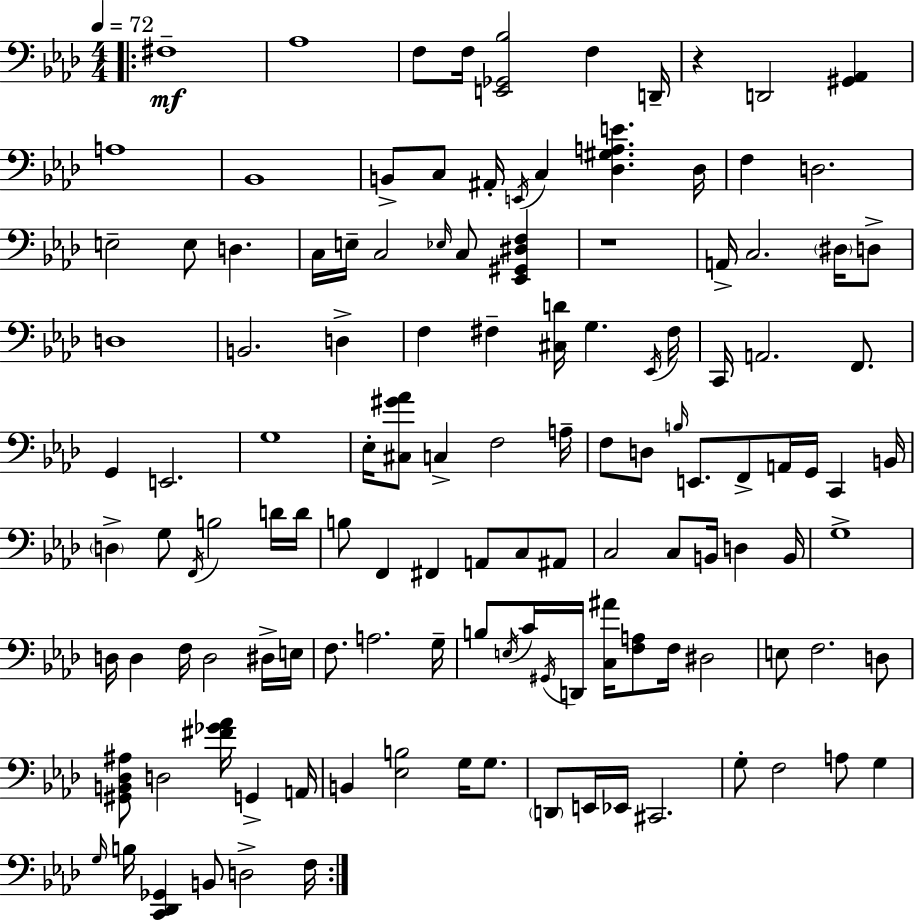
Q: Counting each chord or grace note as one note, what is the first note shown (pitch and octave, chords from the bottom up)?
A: F#3